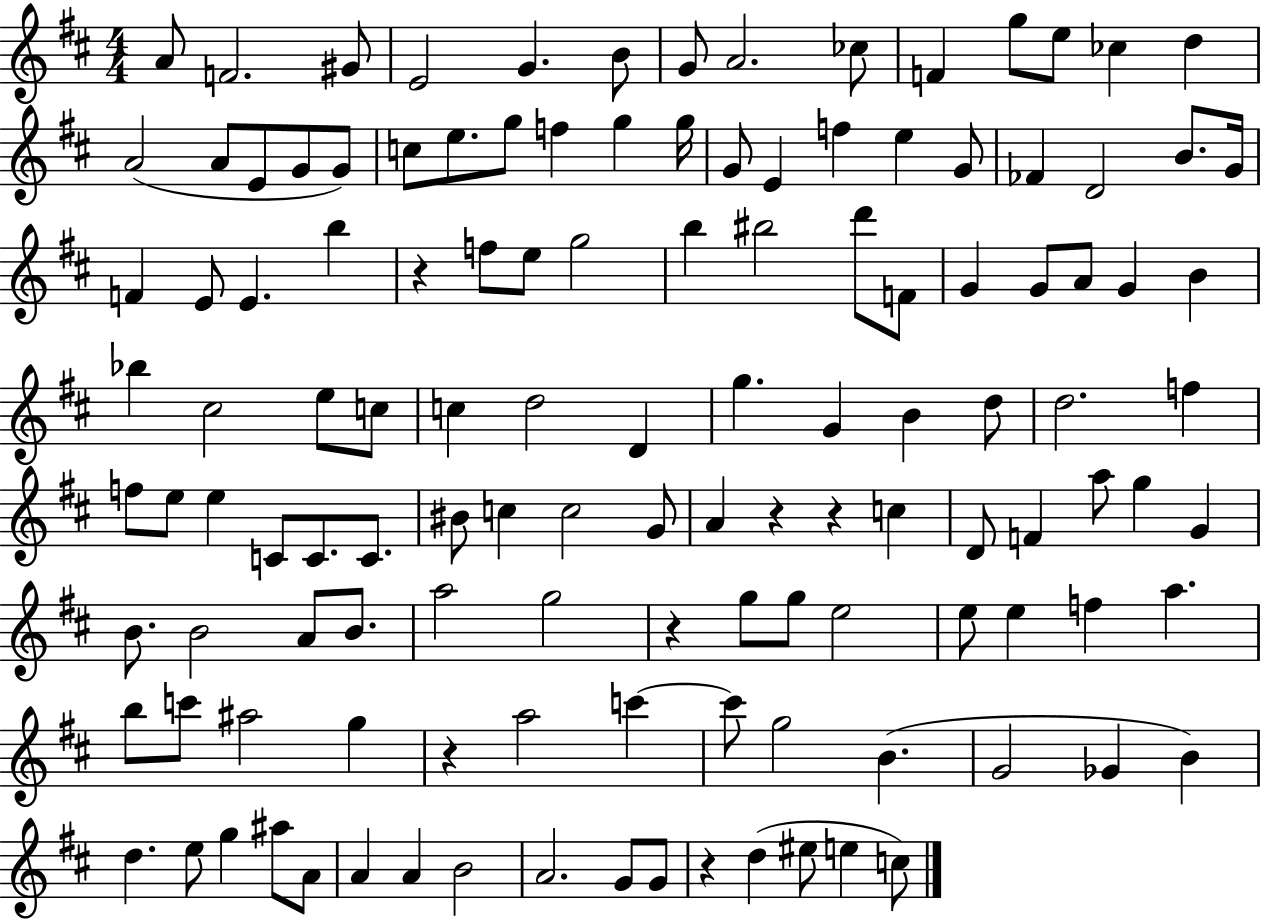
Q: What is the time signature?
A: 4/4